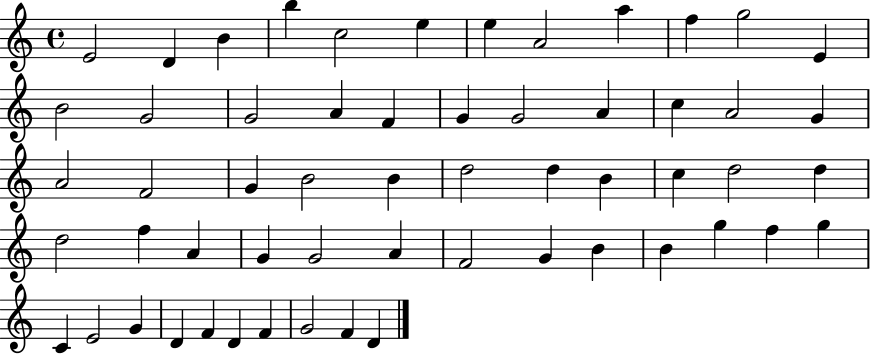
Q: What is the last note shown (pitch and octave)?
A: D4